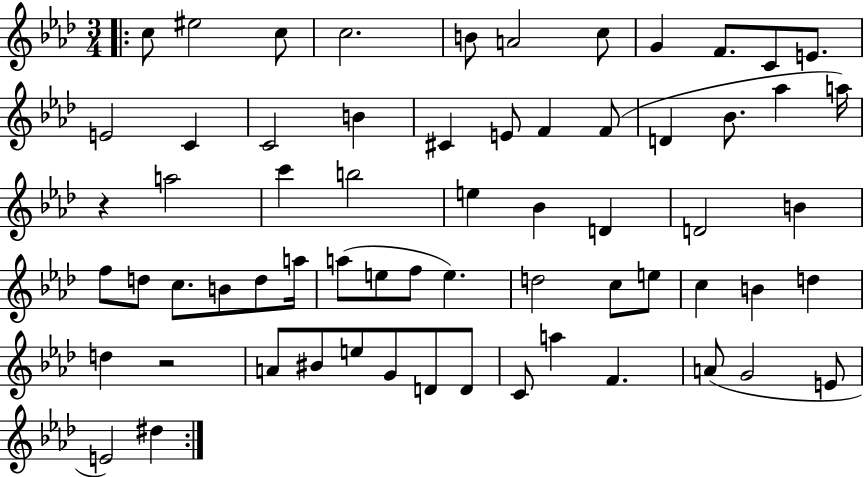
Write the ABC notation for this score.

X:1
T:
M:3/4
L:1/8
K:Ab
|: c ^e4 c | c6 | =B =A4 c | G2 F3/2 C =E3/2 |
=E4 C2 | C4 =B2 | ^C2 =E F2 (F | =D2 B3/2 a2 =a/2) |
z2 =a4 | c'2 =b4 | =e2 B2 =D2 | =D4 =B2 |
f =d c3/2 =B =d =a/2 | (=a =e f =e3) | =d4 c =e | c2 =B2 =d2 |
=d2 z4 | =A ^B =e G =D =D | C =a2 F3 | (=A G4 =E |
=E4) ^d2 :|